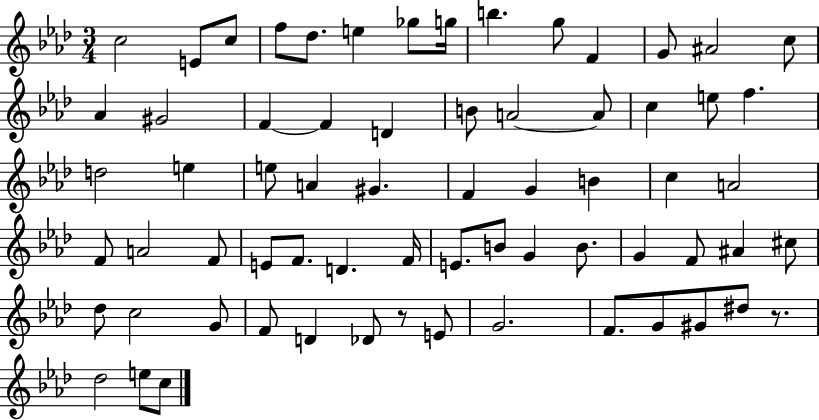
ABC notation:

X:1
T:
M:3/4
L:1/8
K:Ab
c4 =E c | f d3/2 =e2 _g =g/2 | =b3 g F2 | G ^A4 c |
A2 ^G4 | F2- F2 =D2 | =B =A4- =A | c2 =e f3 |
=d4 =e2 | =e =A2 ^G3 | F2 G2 =B2 | c2 =A4 |
F =A4 F | =E F3/2 =D3 F/2 | =E3/2 =B G2 =B3/2 | G2 F ^A2 ^c |
d c4 G | F =D2 _D z =E | G6 | F3/2 G ^G ^d z3/2 |
d4 =e c |]